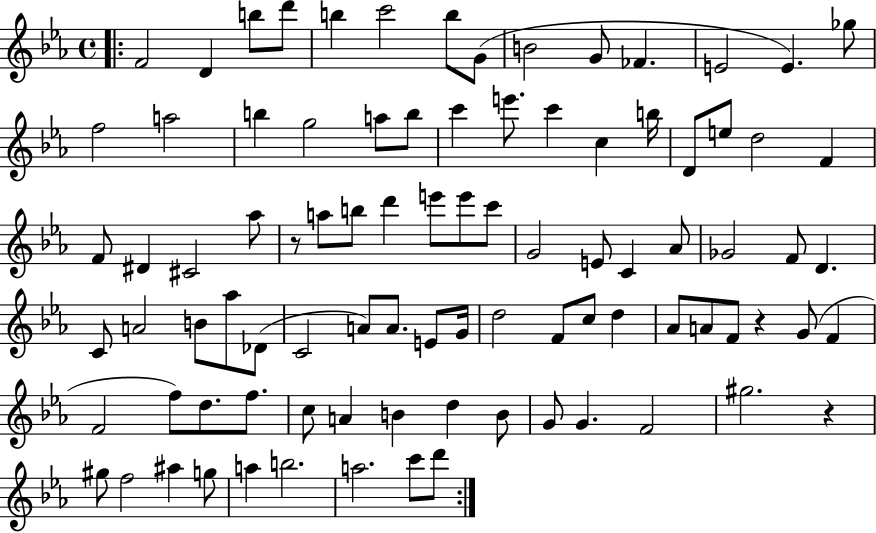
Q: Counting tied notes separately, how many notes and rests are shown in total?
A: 90